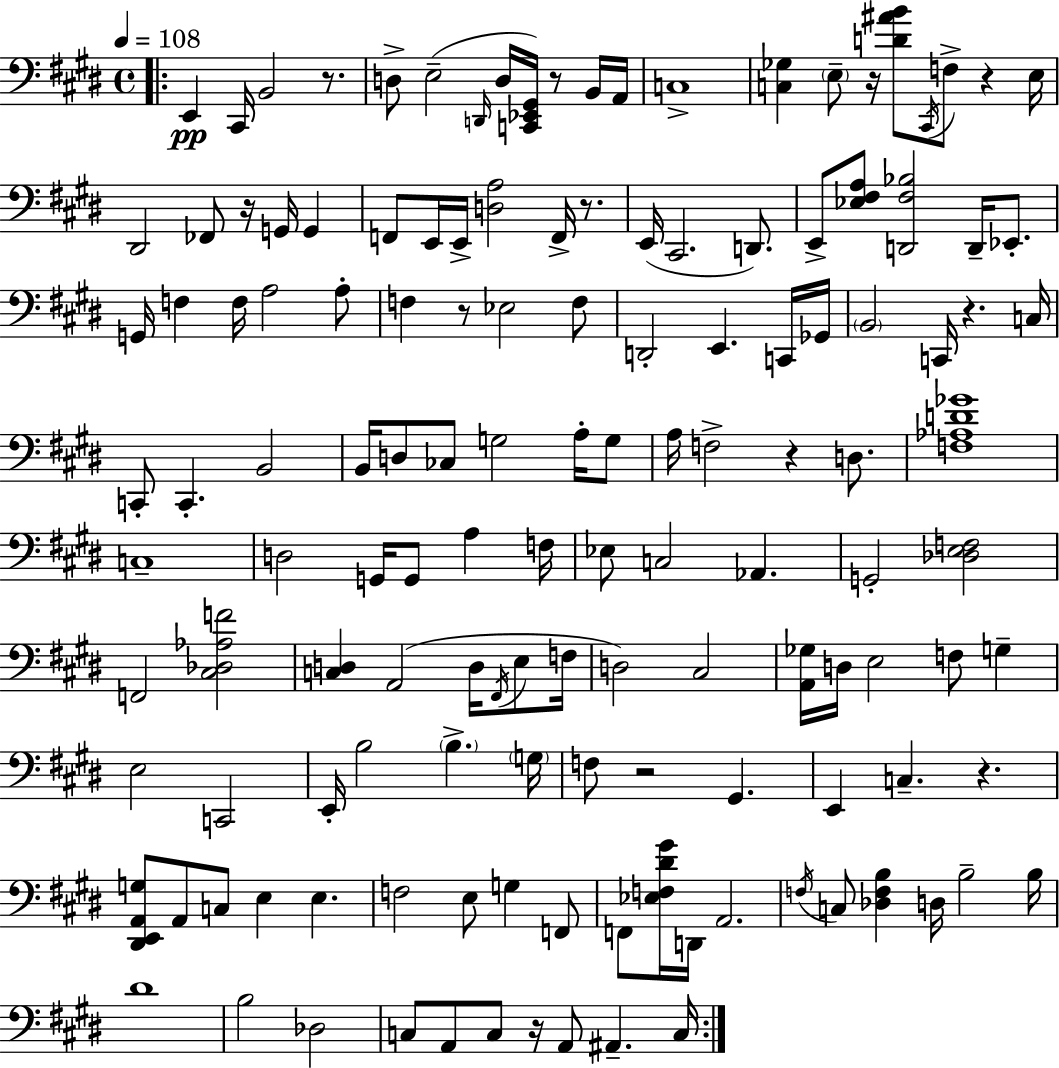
E2/q C#2/s B2/h R/e. D3/e E3/h {D2/s} D3/s [C2,Eb2,G#2]/s R/e B2/s A2/s C3/w [C3,Gb3]/q E3/e R/s [D4,A#4,B4]/e {C#2/s} F3/e R/q E3/s D#2/h Fb2/e R/s G2/s G2/q F2/e E2/s E2/s [D3,A3]/h F2/s R/e. E2/s C#2/h. D2/e. E2/e [Eb3,F#3,A3]/e [D2,F#3,Bb3]/h D2/s Eb2/e. G2/s F3/q F3/s A3/h A3/e F3/q R/e Eb3/h F3/e D2/h E2/q. C2/s Gb2/s B2/h C2/s R/q. C3/s C2/e C2/q. B2/h B2/s D3/e Cb3/e G3/h A3/s G3/e A3/s F3/h R/q D3/e. [F3,Ab3,D4,Gb4]/w C3/w D3/h G2/s G2/e A3/q F3/s Eb3/e C3/h Ab2/q. G2/h [Db3,E3,F3]/h F2/h [C#3,Db3,Ab3,F4]/h [C3,D3]/q A2/h D3/s {F#2/s} E3/e F3/s D3/h C#3/h [A2,Gb3]/s D3/s E3/h F3/e G3/q E3/h C2/h E2/s B3/h B3/q. G3/s F3/e R/h G#2/q. E2/q C3/q. R/q. [D#2,E2,A2,G3]/e A2/e C3/e E3/q E3/q. F3/h E3/e G3/q F2/e F2/e [Eb3,F3,D#4,G#4]/s D2/s A2/h. {F3/s} C3/e [Db3,F3,B3]/q D3/s B3/h B3/s D#4/w B3/h Db3/h C3/e A2/e C3/e R/s A2/e A#2/q. C3/s